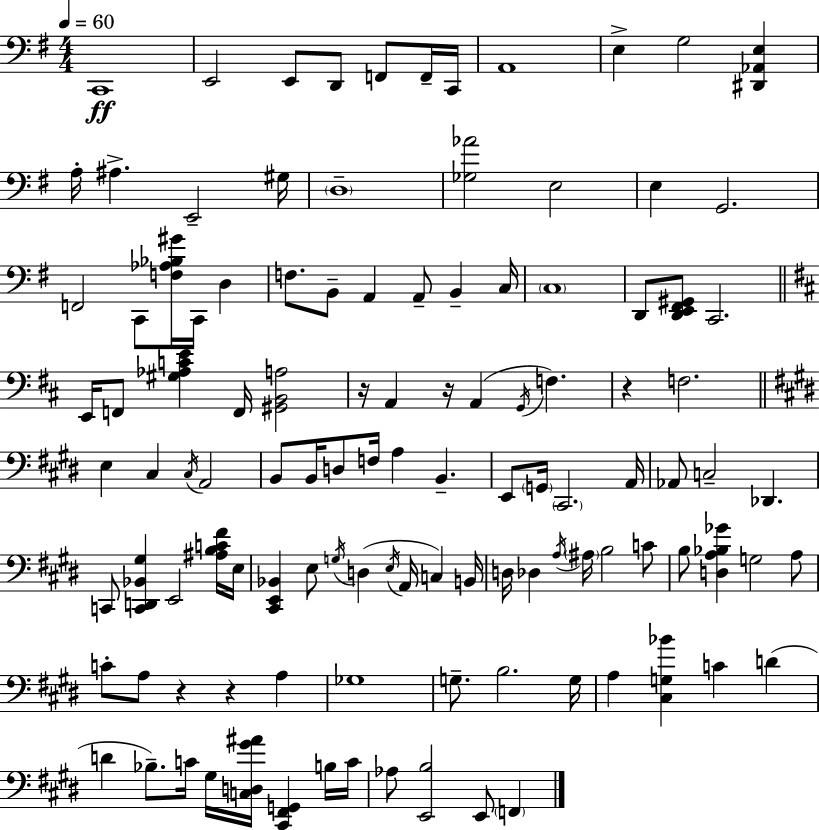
{
  \clef bass
  \numericTimeSignature
  \time 4/4
  \key e \minor
  \tempo 4 = 60
  c,1\ff | e,2 e,8 d,8 f,8 f,16-- c,16 | a,1 | e4-> g2 <dis, aes, e>4 | \break a16-. ais4.-> e,2-- gis16 | \parenthesize d1-- | <ges aes'>2 e2 | e4 g,2. | \break f,2 c,8 <f aes bes gis'>16 c,16 d4 | f8. b,8-- a,4 a,8-- b,4-- c16 | \parenthesize c1 | d,8 <d, e, fis, gis,>8 c,2. | \break \bar "||" \break \key b \minor e,16 f,8 <gis aes c' e'>4 f,16 <gis, b, a>2 | r16 a,4 r16 a,4( \acciaccatura { g,16 } f4.) | r4 f2. | \bar "||" \break \key e \major e4 cis4 \acciaccatura { cis16 } a,2 | b,8 b,16 d8 f16 a4 b,4.-- | e,8 \parenthesize g,16 \parenthesize cis,2. a,16 | aes,8 c2-- des,4. | \break c,8 <c, d, bes, gis>4 e,2 <ais b c' fis'>16 e16 | <cis, e, bes,>4 e8 \acciaccatura { g16 }( d4 \acciaccatura { e16 } a,16 c4) b,16 | d16 des4 \acciaccatura { a16 } \parenthesize ais16 b2 c'8 | b8 <d a bes ges'>4 g2 a8 | \break c'8-. a8 r4 r4 a4 | ges1 | g8.-- b2. g16 | a4 <cis g bes'>4 c'4 d'4( | \break d'4 bes8.--) c'16 gis16 <c d gis' ais'>16 <cis, fis, g,>4 b16 c'16 | aes8 <e, b>2 e,8 \parenthesize f,4 | \bar "|."
}